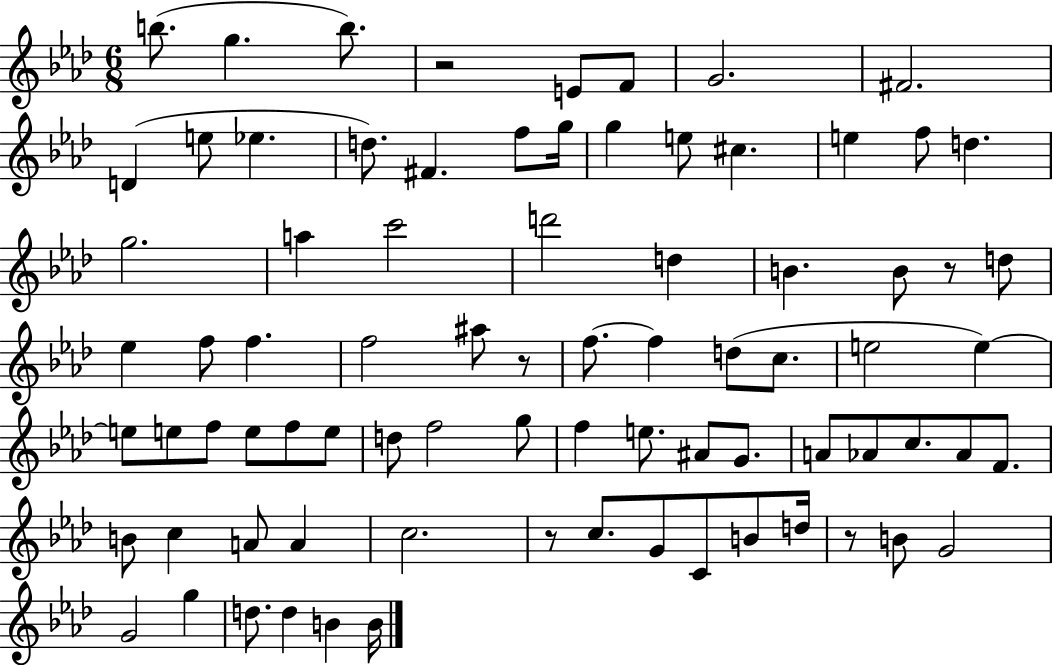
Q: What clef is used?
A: treble